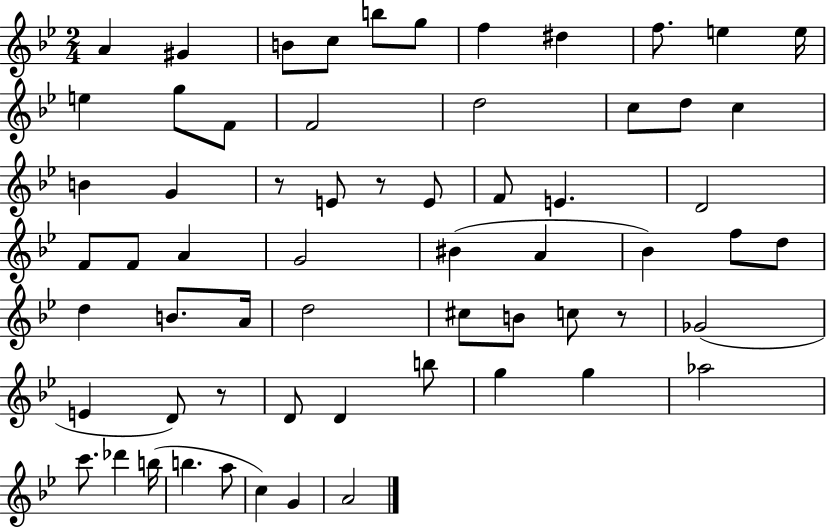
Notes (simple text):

A4/q G#4/q B4/e C5/e B5/e G5/e F5/q D#5/q F5/e. E5/q E5/s E5/q G5/e F4/e F4/h D5/h C5/e D5/e C5/q B4/q G4/q R/e E4/e R/e E4/e F4/e E4/q. D4/h F4/e F4/e A4/q G4/h B#4/q A4/q Bb4/q F5/e D5/e D5/q B4/e. A4/s D5/h C#5/e B4/e C5/e R/e Gb4/h E4/q D4/e R/e D4/e D4/q B5/e G5/q G5/q Ab5/h C6/e. Db6/q B5/s B5/q. A5/e C5/q G4/q A4/h